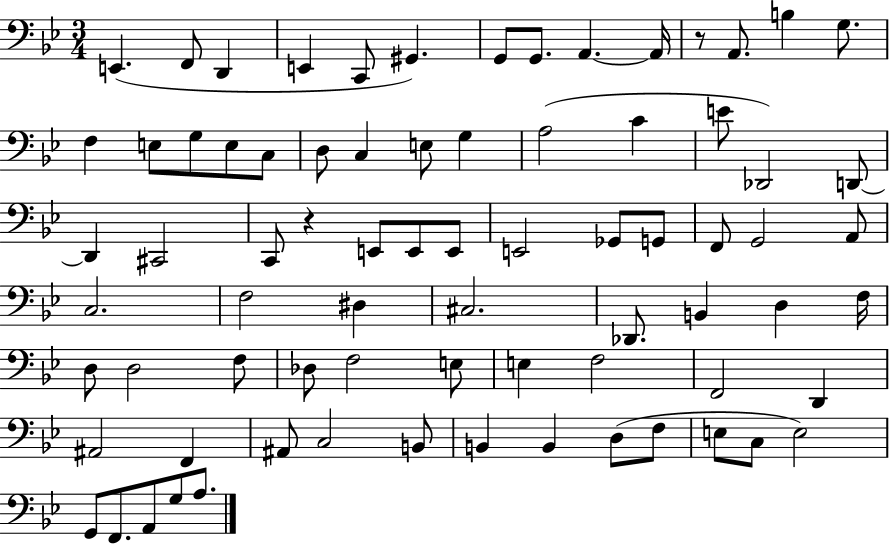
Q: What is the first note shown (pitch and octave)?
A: E2